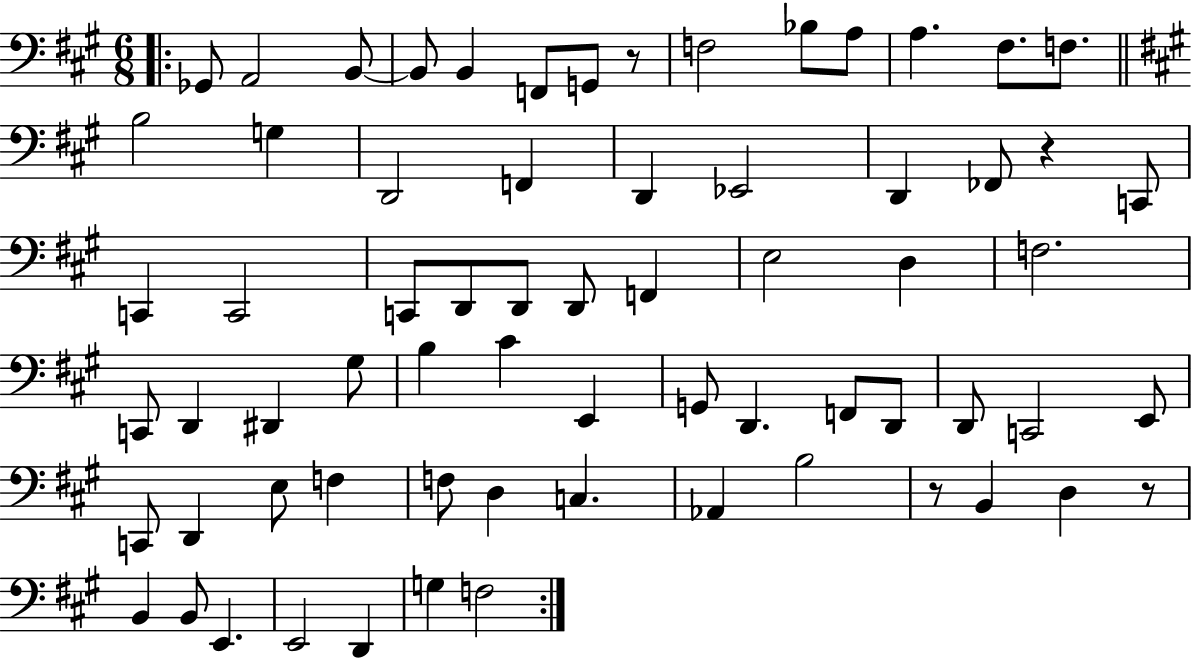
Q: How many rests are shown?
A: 4